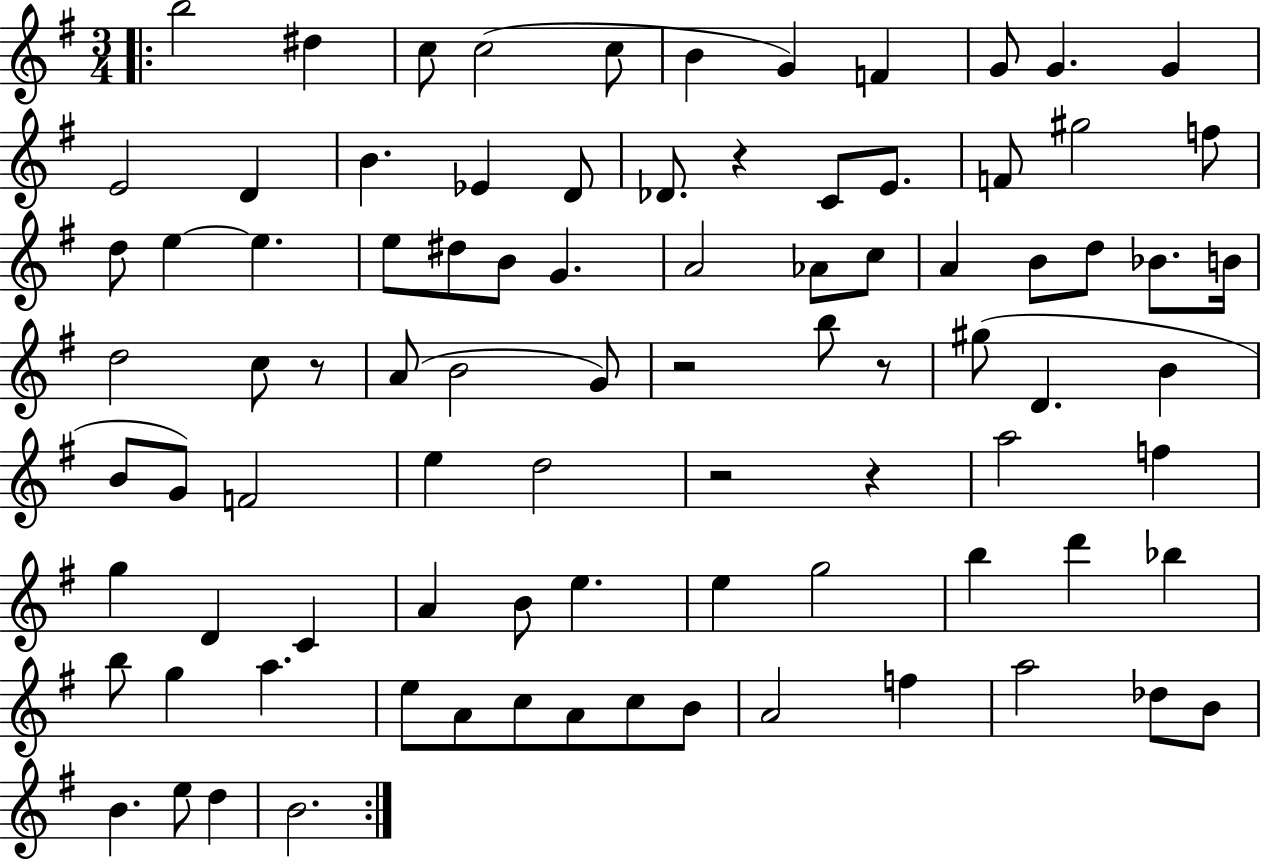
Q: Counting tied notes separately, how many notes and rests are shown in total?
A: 88